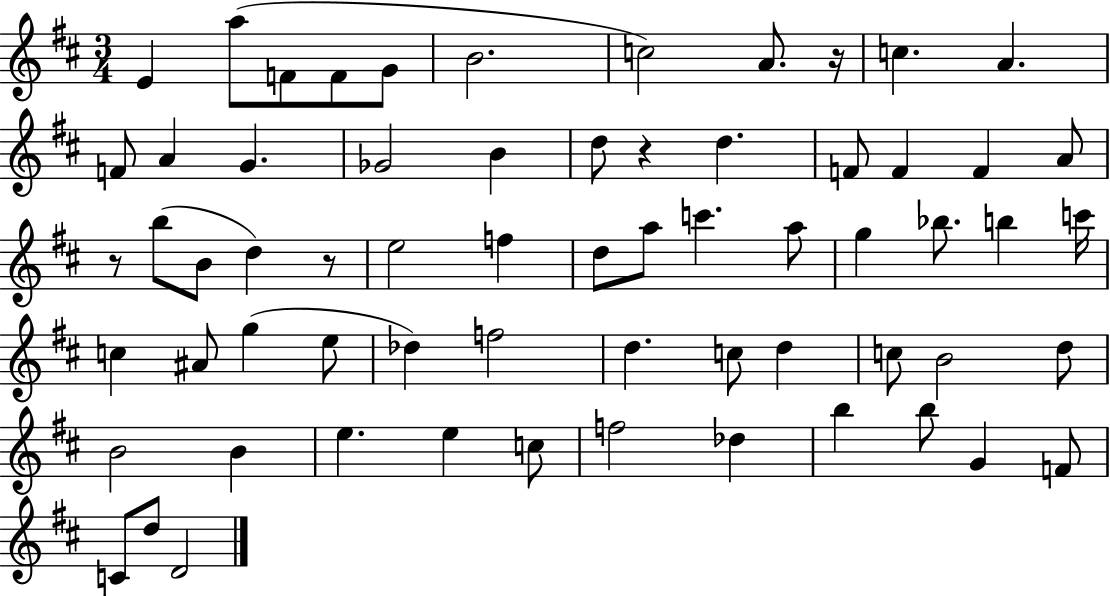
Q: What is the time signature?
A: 3/4